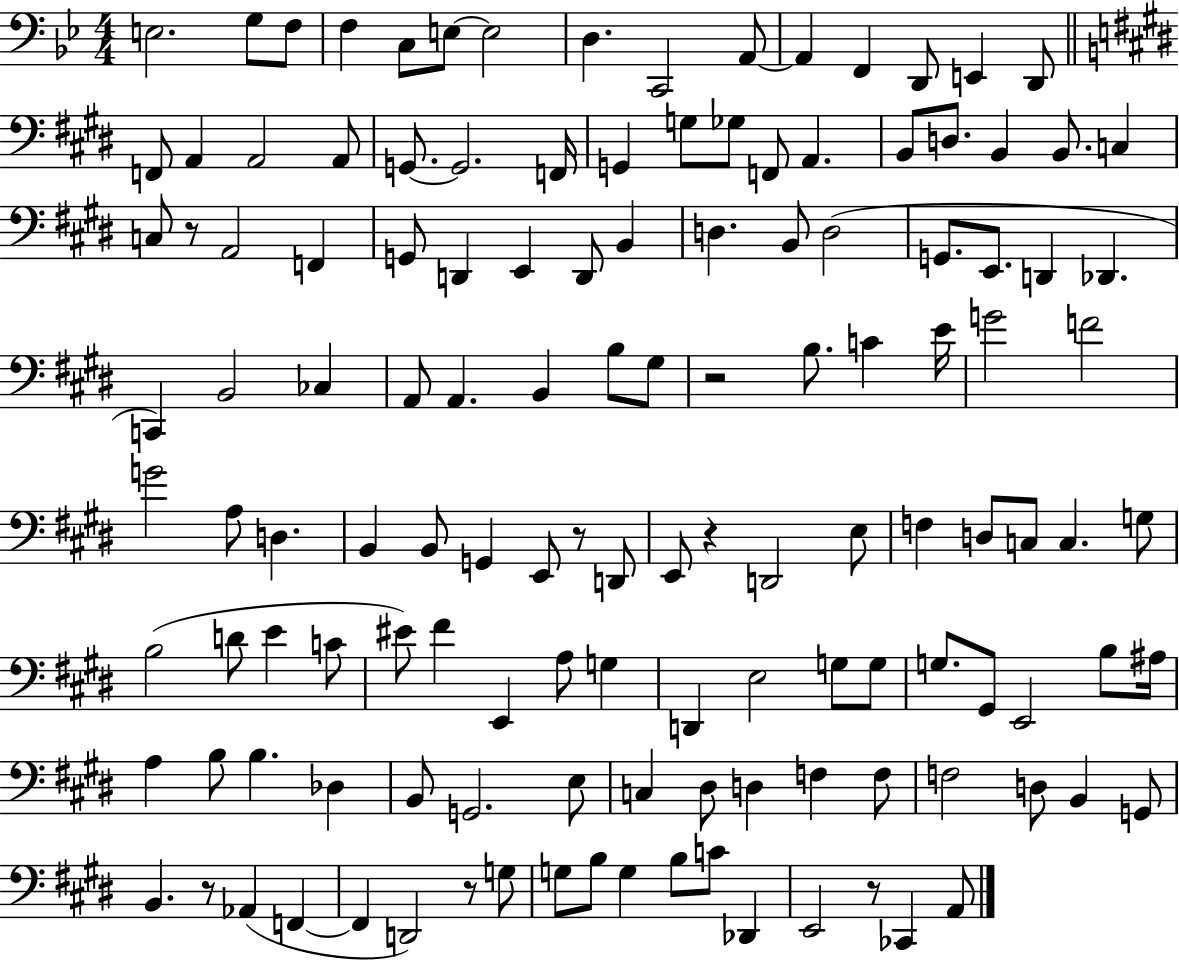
{
  \clef bass
  \numericTimeSignature
  \time 4/4
  \key bes \major
  e2. g8 f8 | f4 c8 e8~ e2 | d4. c,2 a,8~ | a,4 f,4 d,8 e,4 d,8 | \break \bar "||" \break \key e \major f,8 a,4 a,2 a,8 | g,8.~ g,2. f,16 | g,4 g8 ges8 f,8 a,4. | b,8 d8. b,4 b,8. c4 | \break c8 r8 a,2 f,4 | g,8 d,4 e,4 d,8 b,4 | d4. b,8 d2( | g,8. e,8. d,4 des,4. | \break c,4) b,2 ces4 | a,8 a,4. b,4 b8 gis8 | r2 b8. c'4 e'16 | g'2 f'2 | \break g'2 a8 d4. | b,4 b,8 g,4 e,8 r8 d,8 | e,8 r4 d,2 e8 | f4 d8 c8 c4. g8 | \break b2( d'8 e'4 c'8 | eis'8) fis'4 e,4 a8 g4 | d,4 e2 g8 g8 | g8. gis,8 e,2 b8 ais16 | \break a4 b8 b4. des4 | b,8 g,2. e8 | c4 dis8 d4 f4 f8 | f2 d8 b,4 g,8 | \break b,4. r8 aes,4( f,4~ | f,4 d,2) r8 g8 | g8 b8 g4 b8 c'8 des,4 | e,2 r8 ces,4 a,8 | \break \bar "|."
}